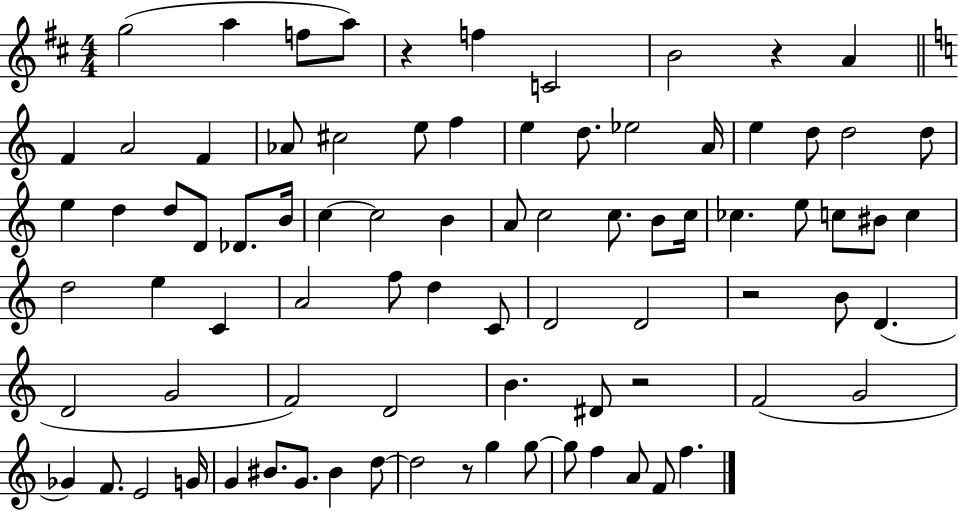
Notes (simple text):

G5/h A5/q F5/e A5/e R/q F5/q C4/h B4/h R/q A4/q F4/q A4/h F4/q Ab4/e C#5/h E5/e F5/q E5/q D5/e. Eb5/h A4/s E5/q D5/e D5/h D5/e E5/q D5/q D5/e D4/e Db4/e. B4/s C5/q C5/h B4/q A4/e C5/h C5/e. B4/e C5/s Cb5/q. E5/e C5/e B#4/e C5/q D5/h E5/q C4/q A4/h F5/e D5/q C4/e D4/h D4/h R/h B4/e D4/q. D4/h G4/h F4/h D4/h B4/q. D#4/e R/h F4/h G4/h Gb4/q F4/e. E4/h G4/s G4/q B#4/e. G4/e. B#4/q D5/e D5/h R/e G5/q G5/e G5/e F5/q A4/e F4/e F5/q.